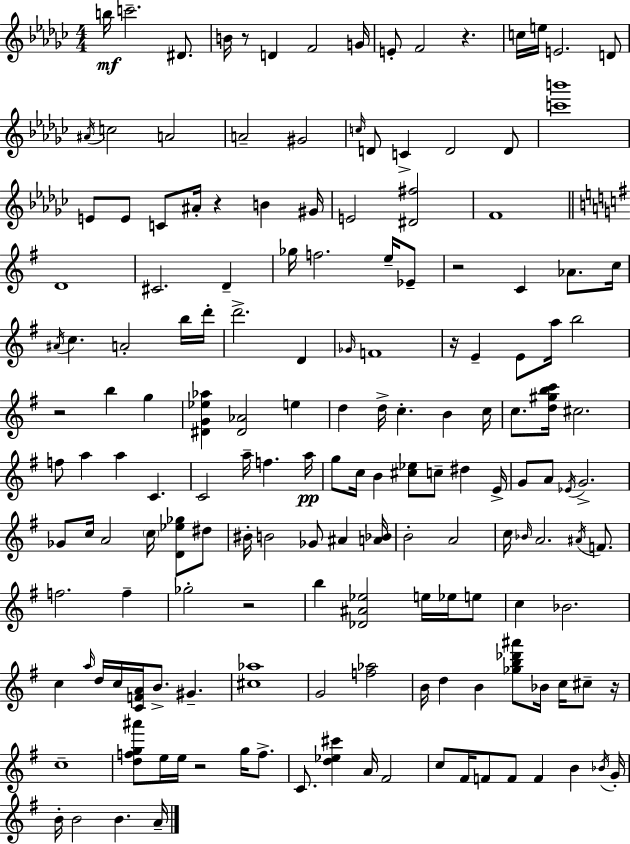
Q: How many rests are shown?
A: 9